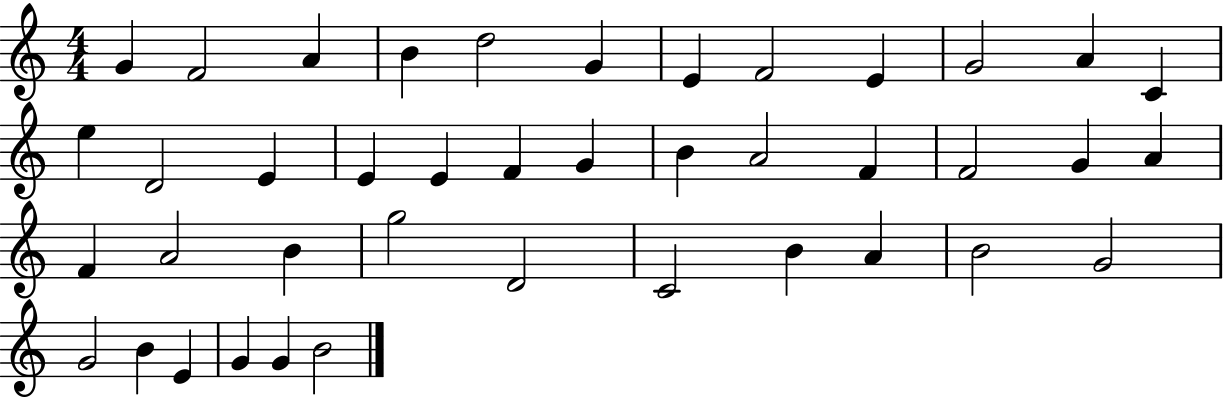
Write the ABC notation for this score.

X:1
T:
M:4/4
L:1/8
K:C
G2 F4 A2 | B2 d4 G2 | E2 F4 E2 | G4 A2 C2 |
e2 D4 E2 | E2 E2 F2 G2 | B2 A4 F2 | F4 G2 A2 |
F2 A4 B2 | g4 D4 | C4 B2 A2 | B4 G4 |
G4 B2 E2 | G2 G2 B4 |]